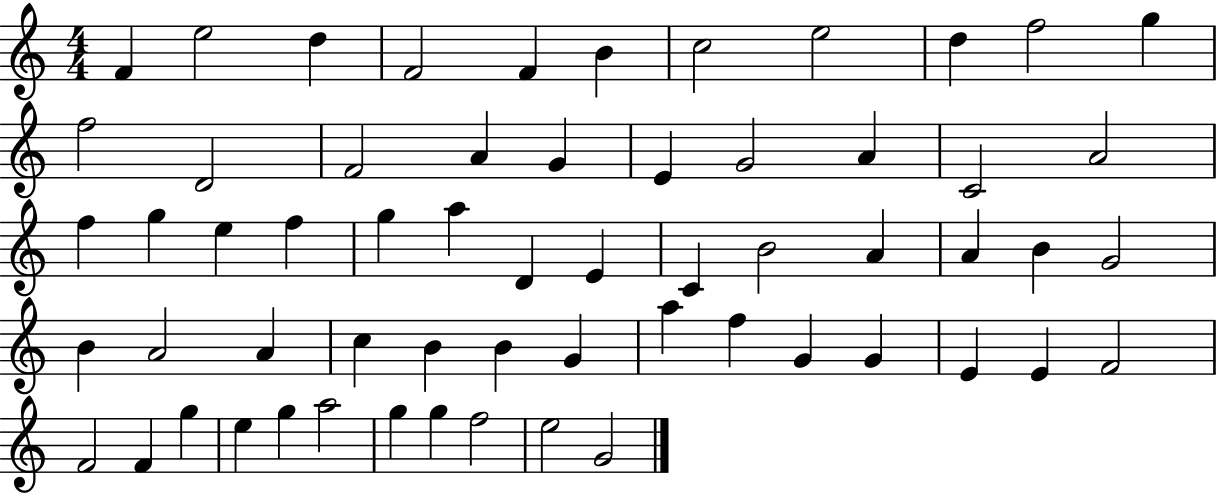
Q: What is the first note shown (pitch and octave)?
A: F4